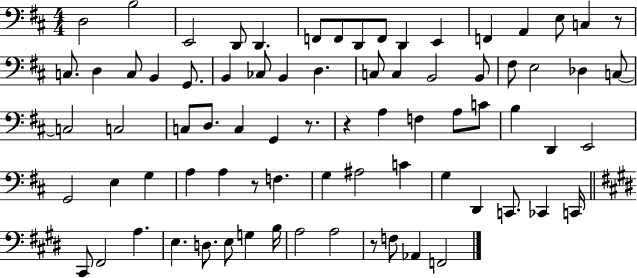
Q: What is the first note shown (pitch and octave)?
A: D3